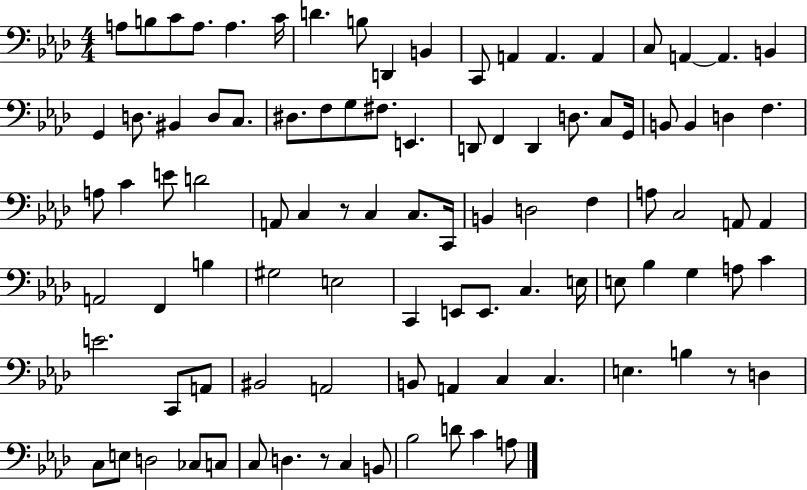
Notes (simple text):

A3/e B3/e C4/e A3/e. A3/q. C4/s D4/q. B3/e D2/q B2/q C2/e A2/q A2/q. A2/q C3/e A2/q A2/q. B2/q G2/q D3/e. B#2/q D3/e C3/e. D#3/e. F3/e G3/e F#3/e. E2/q. D2/e F2/q D2/q D3/e. C3/e G2/s B2/e B2/q D3/q F3/q. A3/e C4/q E4/e D4/h A2/e C3/q R/e C3/q C3/e. C2/s B2/q D3/h F3/q A3/e C3/h A2/e A2/q A2/h F2/q B3/q G#3/h E3/h C2/q E2/e E2/e. C3/q. E3/s E3/e Bb3/q G3/q A3/e C4/q E4/h. C2/e A2/e B#2/h A2/h B2/e A2/q C3/q C3/q. E3/q. B3/q R/e D3/q C3/e E3/e D3/h Cb3/e C3/e C3/e D3/q. R/e C3/q B2/e Bb3/h D4/e C4/q A3/e